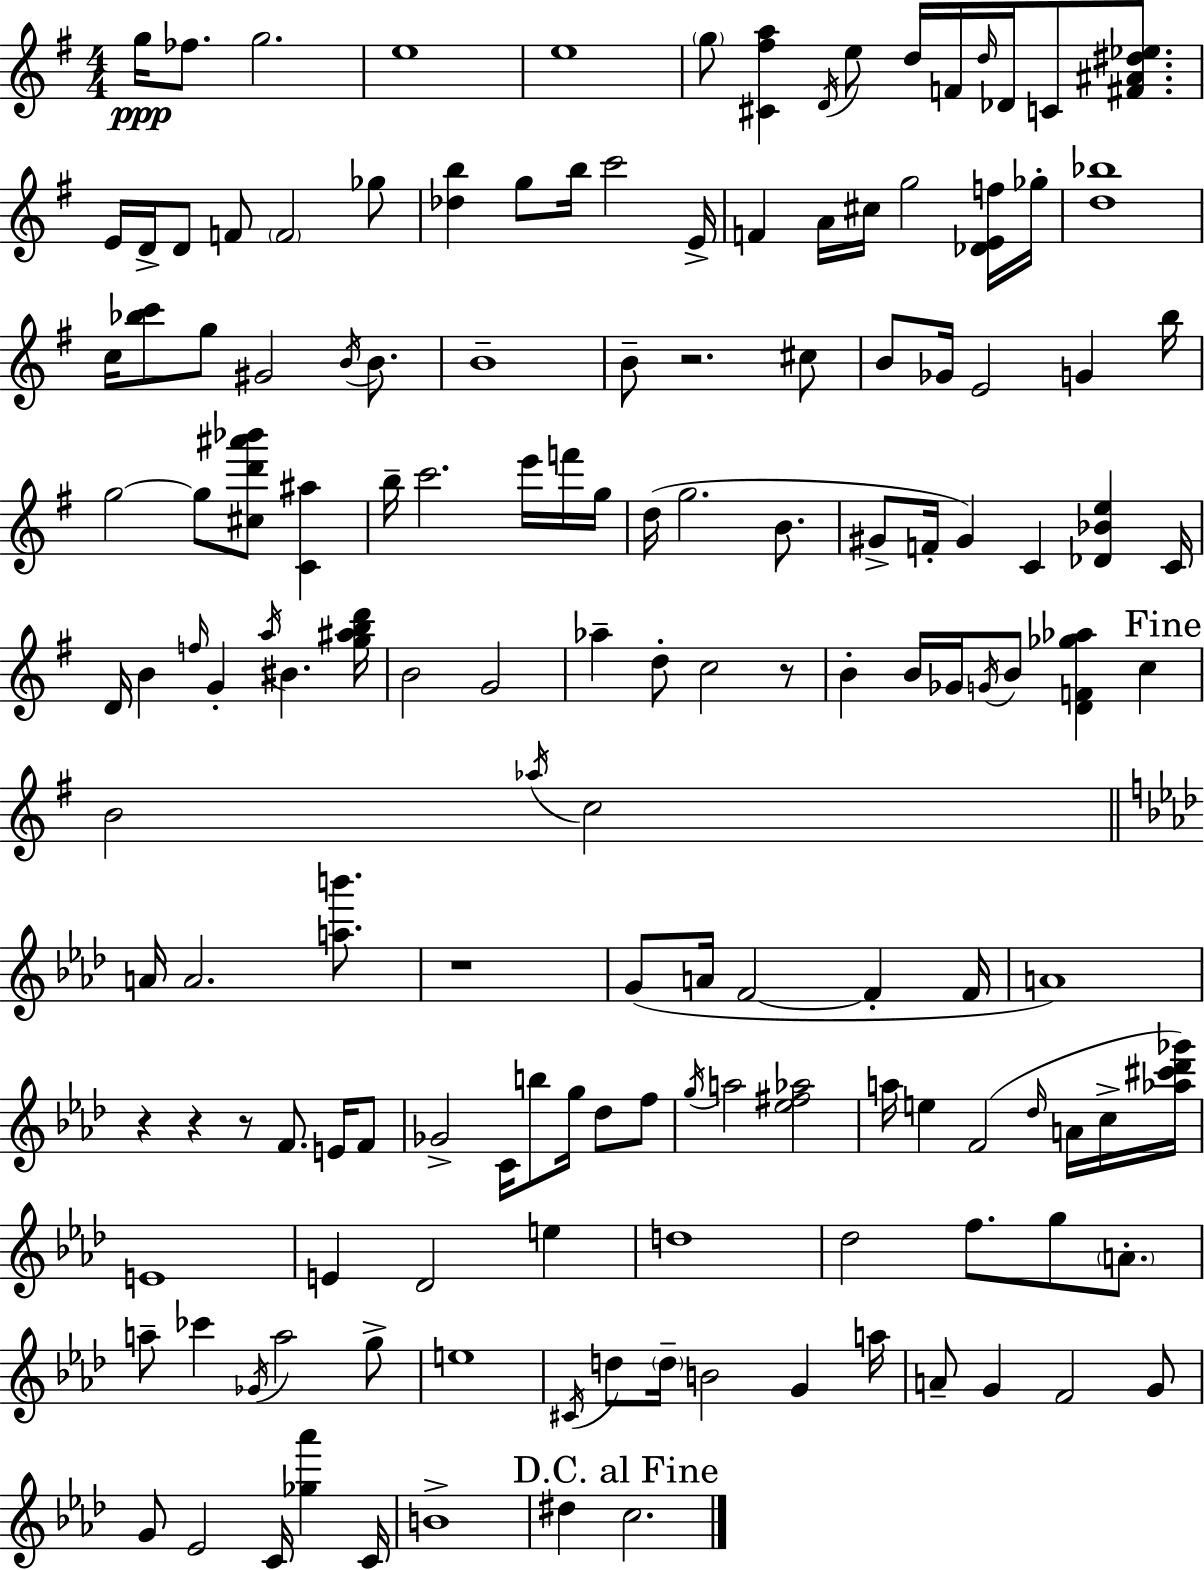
{
  \clef treble
  \numericTimeSignature
  \time 4/4
  \key g \major
  g''16\ppp fes''8. g''2. | e''1 | e''1 | \parenthesize g''8 <cis' fis'' a''>4 \acciaccatura { d'16 } e''8 d''16 f'16 \grace { d''16 } des'16 c'8 <fis' ais' dis'' ees''>8. | \break e'16 d'16-> d'8 f'8 \parenthesize f'2 ges''8 | <des'' b''>4 g''8 b''16 c'''2 e'16-> | f'4 a'16 cis''16 g''2 <des' e' f''>16 ges''16-. | <d'' bes''>1 | \break c''16 <bes'' c'''>8 g''8 gis'2 \acciaccatura { b'16 } b'8. | b'1-- | b'8-- r2. cis''8 | b'8 ges'16 e'2 g'4 b''16 | \break g''2~ g''8 <cis'' d''' ais''' bes'''>8 <c' ais''>4 | b''16-- c'''2. e'''16 f'''16 g''16 | d''16( g''2. b'8. | gis'8-> f'16-. gis'4) c'4 <des' bes' e''>4 c'16 | \break d'16 b'4 \grace { f''16 } g'4-. \acciaccatura { a''16 } bis'4. <g'' ais'' b'' d'''>16 | b'2 g'2 | aes''4-- d''8-. c''2 r8 | b'4-. b'16 ges'16 \acciaccatura { g'16 } b'8 <d' f' ges'' aes''>4 c''4 | \break \once \override Score.RehearsalMark.break-visibility = #begin-of-line-invisible \once \override Score.RehearsalMark.self-alignment-X = #RIGHT \mark "Fine" b'2 \acciaccatura { aes''16 } c''2 | \bar "||" \break \key aes \major a'16 a'2. <a'' b'''>8. | r1 | g'8( a'16 f'2~ f'4-. f'16 | a'1) | \break r4 r4 r8 f'8. e'16 f'8 | ges'2-> c'16 b''8 g''16 des''8 f''8 | \acciaccatura { g''16 } a''2 <ees'' fis'' aes''>2 | a''16 e''4 f'2( \grace { des''16 } a'16 c''16-> <aes'' cis''' des''' ges'''>16) | \break e'1 | e'4 des'2 e''4 | d''1 | des''2 f''8. g''8 \parenthesize a'8.-. | \break a''8-- ces'''4 \acciaccatura { ges'16 } a''2 g''8-> | e''1 | \acciaccatura { cis'16 } d''8 \parenthesize d''16-- b'2 g'4 a''16 | a'8-- g'4 f'2 g'8 | \break g'8 ees'2 c'16 <ges'' aes'''>4 c'16 | b'1-> | dis''4 c''2. | \once \override Score.RehearsalMark.break-visibility = #begin-of-line-invisible \once \override Score.RehearsalMark.self-alignment-X = #RIGHT \mark "D.C. al Fine" \bar "|."
}